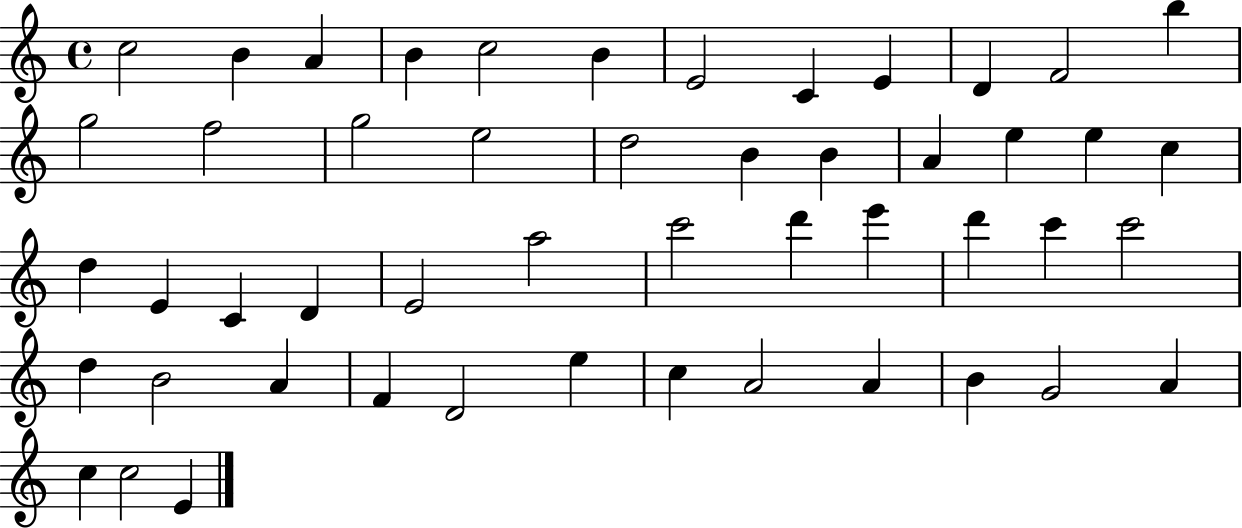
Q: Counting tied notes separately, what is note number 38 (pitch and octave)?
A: A4